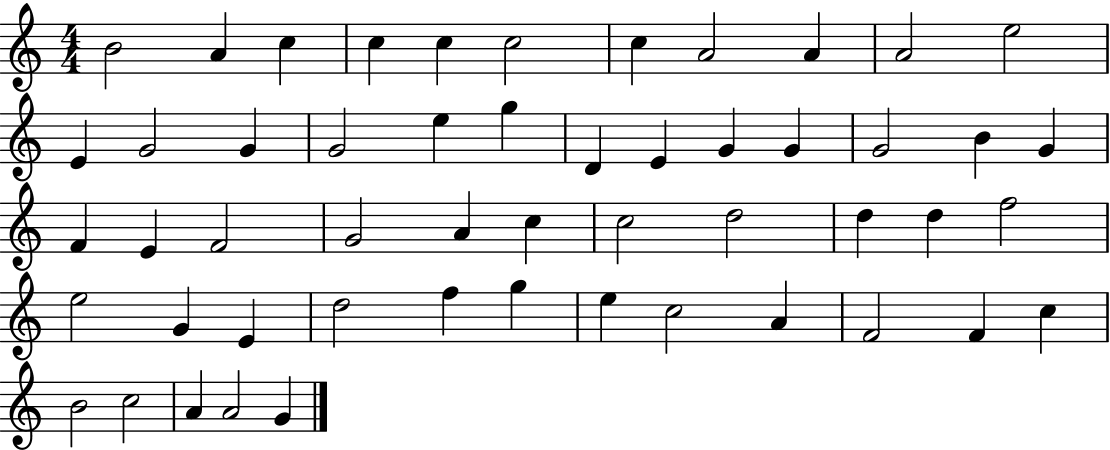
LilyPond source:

{
  \clef treble
  \numericTimeSignature
  \time 4/4
  \key c \major
  b'2 a'4 c''4 | c''4 c''4 c''2 | c''4 a'2 a'4 | a'2 e''2 | \break e'4 g'2 g'4 | g'2 e''4 g''4 | d'4 e'4 g'4 g'4 | g'2 b'4 g'4 | \break f'4 e'4 f'2 | g'2 a'4 c''4 | c''2 d''2 | d''4 d''4 f''2 | \break e''2 g'4 e'4 | d''2 f''4 g''4 | e''4 c''2 a'4 | f'2 f'4 c''4 | \break b'2 c''2 | a'4 a'2 g'4 | \bar "|."
}